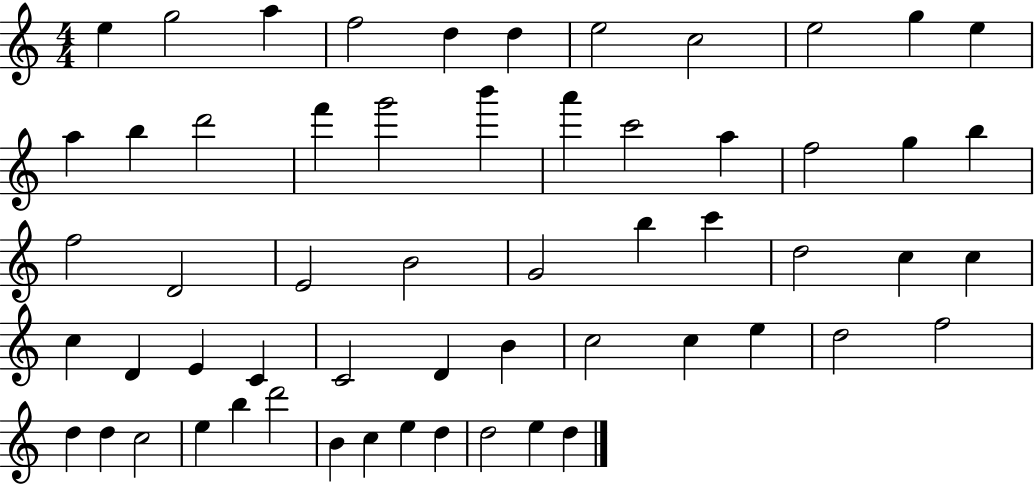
E5/q G5/h A5/q F5/h D5/q D5/q E5/h C5/h E5/h G5/q E5/q A5/q B5/q D6/h F6/q G6/h B6/q A6/q C6/h A5/q F5/h G5/q B5/q F5/h D4/h E4/h B4/h G4/h B5/q C6/q D5/h C5/q C5/q C5/q D4/q E4/q C4/q C4/h D4/q B4/q C5/h C5/q E5/q D5/h F5/h D5/q D5/q C5/h E5/q B5/q D6/h B4/q C5/q E5/q D5/q D5/h E5/q D5/q